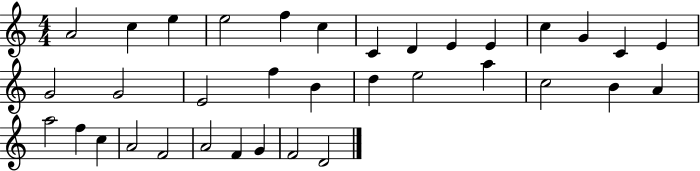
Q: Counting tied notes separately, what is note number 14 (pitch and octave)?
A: E4